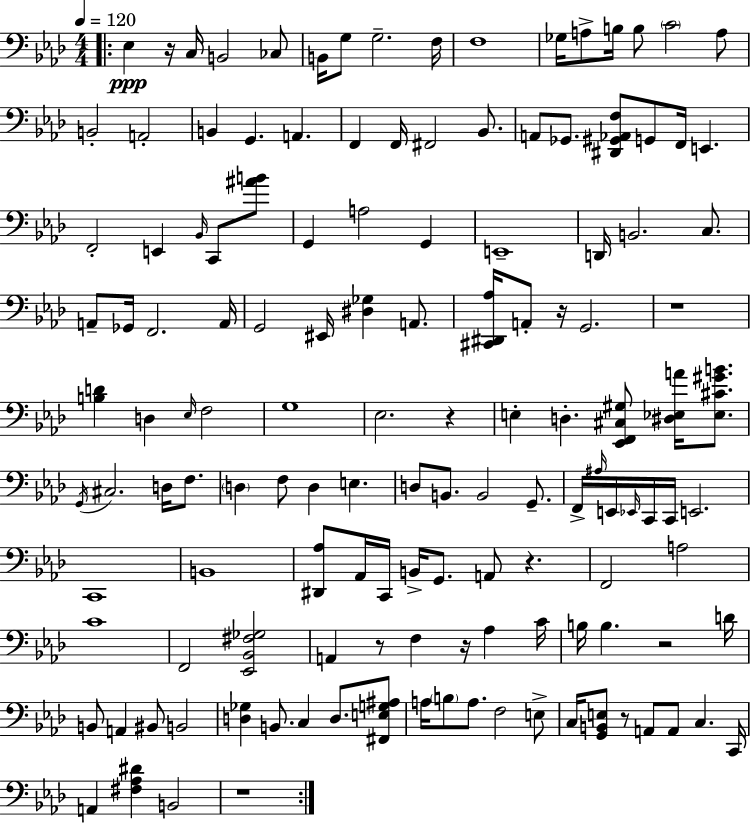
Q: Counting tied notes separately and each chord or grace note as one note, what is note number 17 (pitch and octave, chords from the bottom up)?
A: A2